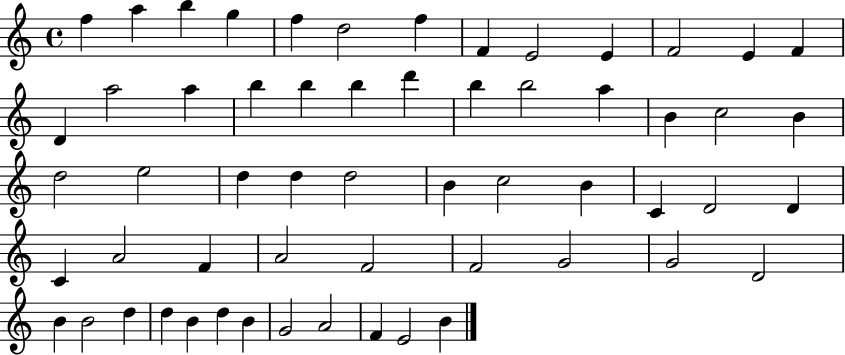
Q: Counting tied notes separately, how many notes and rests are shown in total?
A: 58